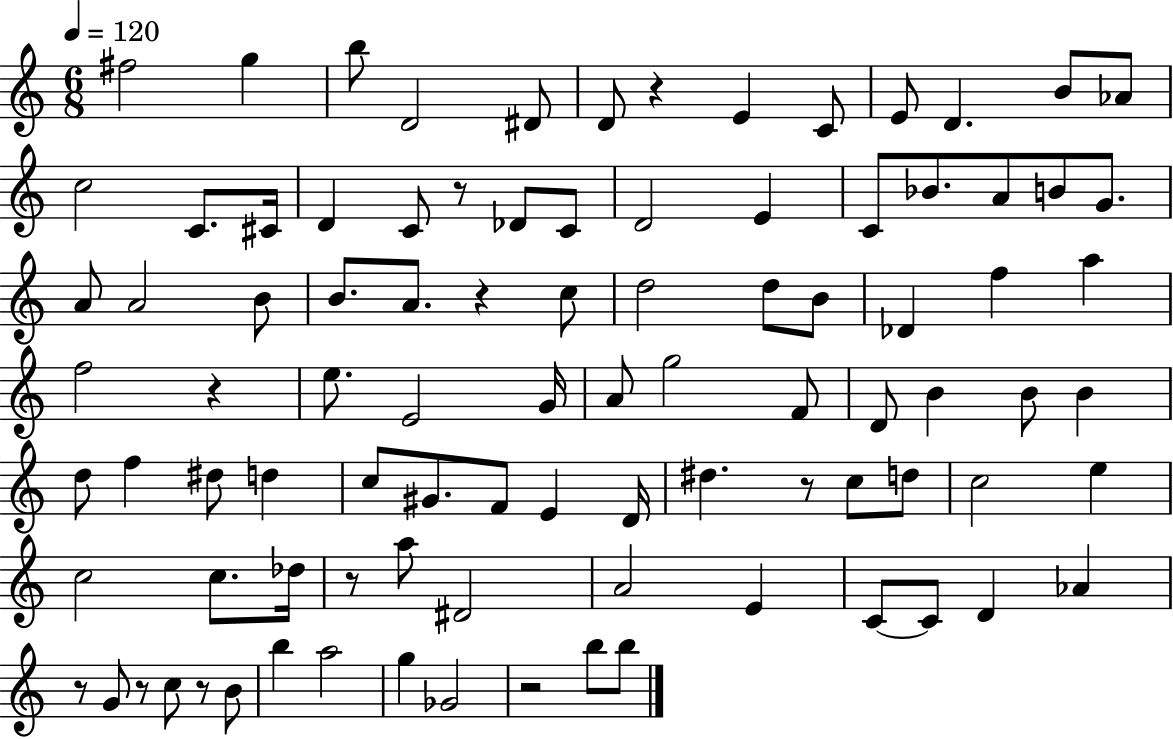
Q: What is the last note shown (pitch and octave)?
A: B5